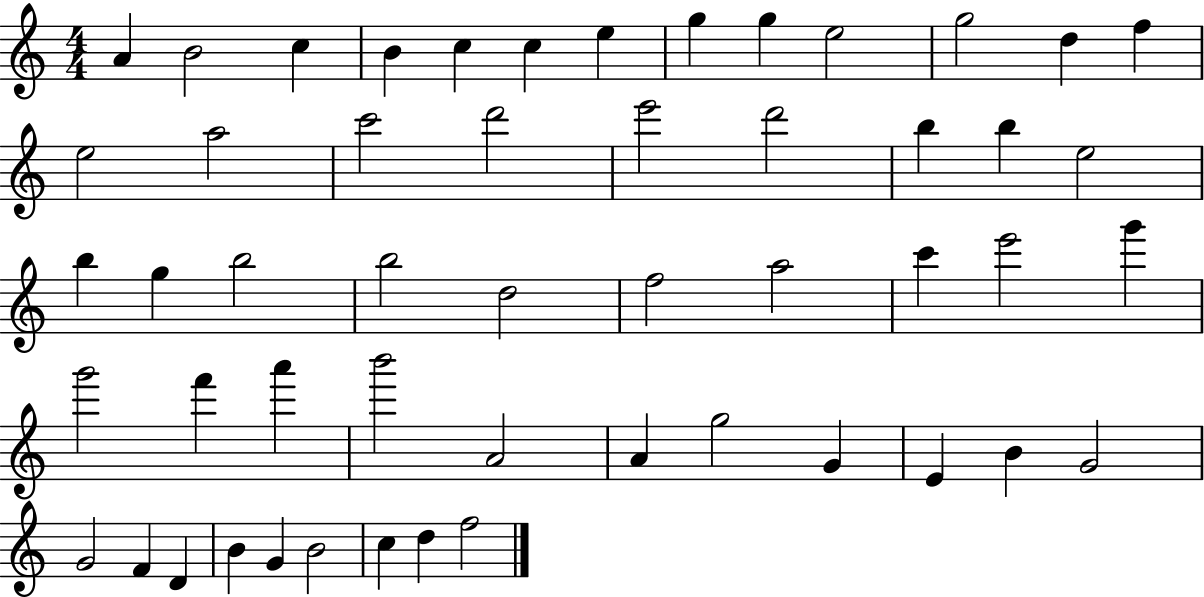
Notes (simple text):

A4/q B4/h C5/q B4/q C5/q C5/q E5/q G5/q G5/q E5/h G5/h D5/q F5/q E5/h A5/h C6/h D6/h E6/h D6/h B5/q B5/q E5/h B5/q G5/q B5/h B5/h D5/h F5/h A5/h C6/q E6/h G6/q G6/h F6/q A6/q B6/h A4/h A4/q G5/h G4/q E4/q B4/q G4/h G4/h F4/q D4/q B4/q G4/q B4/h C5/q D5/q F5/h